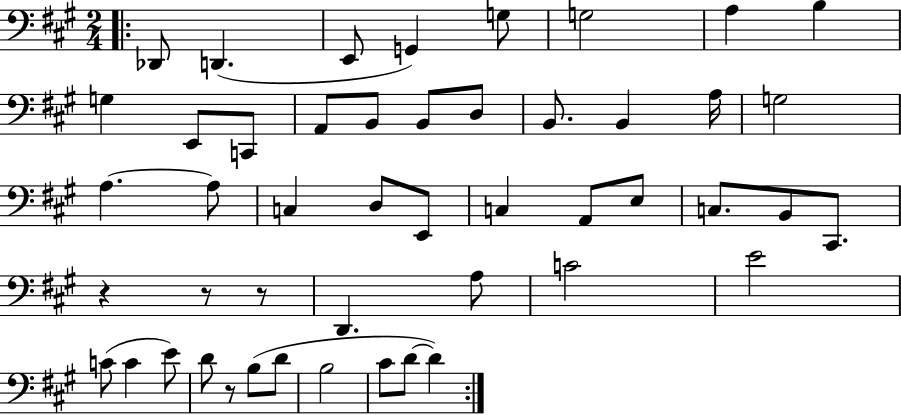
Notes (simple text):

Db2/e D2/q. E2/e G2/q G3/e G3/h A3/q B3/q G3/q E2/e C2/e A2/e B2/e B2/e D3/e B2/e. B2/q A3/s G3/h A3/q. A3/e C3/q D3/e E2/e C3/q A2/e E3/e C3/e. B2/e C#2/e. R/q R/e R/e D2/q. A3/e C4/h E4/h C4/e C4/q E4/e D4/e R/e B3/e D4/e B3/h C#4/e D4/e D4/q